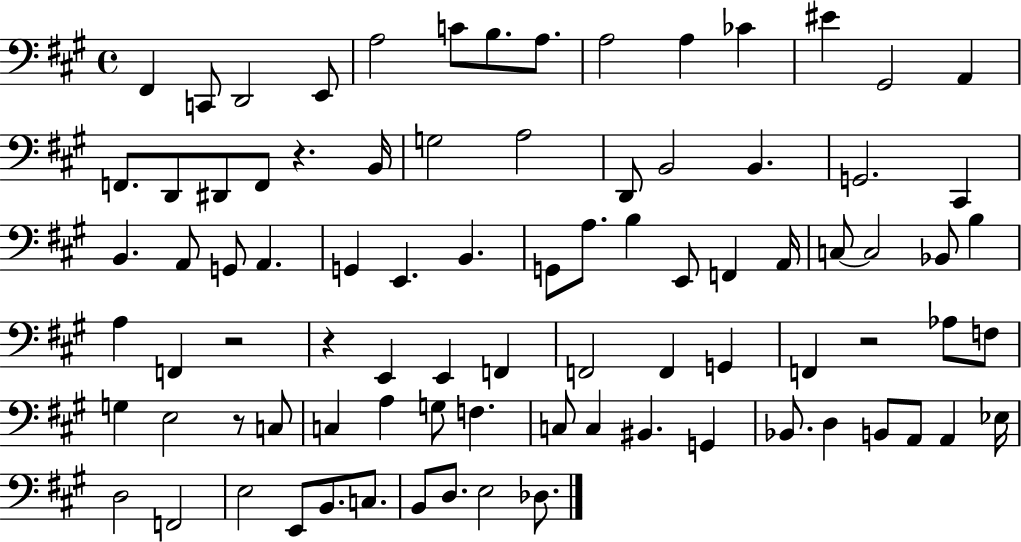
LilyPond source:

{
  \clef bass
  \time 4/4
  \defaultTimeSignature
  \key a \major
  fis,4 c,8 d,2 e,8 | a2 c'8 b8. a8. | a2 a4 ces'4 | eis'4 gis,2 a,4 | \break f,8. d,8 dis,8 f,8 r4. b,16 | g2 a2 | d,8 b,2 b,4. | g,2. cis,4 | \break b,4. a,8 g,8 a,4. | g,4 e,4. b,4. | g,8 a8. b4 e,8 f,4 a,16 | c8~ c2 bes,8 b4 | \break a4 f,4 r2 | r4 e,4 e,4 f,4 | f,2 f,4 g,4 | f,4 r2 aes8 f8 | \break g4 e2 r8 c8 | c4 a4 g8 f4. | c8 c4 bis,4. g,4 | bes,8. d4 b,8 a,8 a,4 ees16 | \break d2 f,2 | e2 e,8 b,8. c8. | b,8 d8. e2 des8. | \bar "|."
}